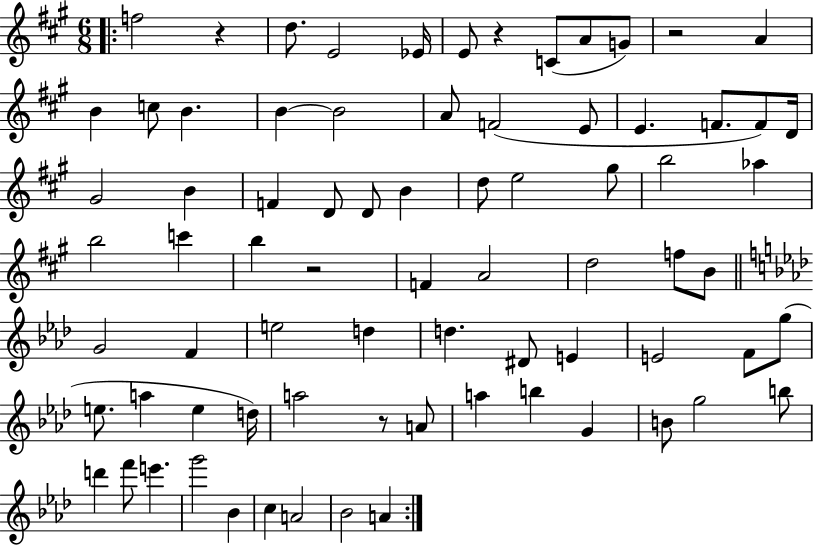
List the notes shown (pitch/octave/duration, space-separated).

F5/h R/q D5/e. E4/h Eb4/s E4/e R/q C4/e A4/e G4/e R/h A4/q B4/q C5/e B4/q. B4/q B4/h A4/e F4/h E4/e E4/q. F4/e. F4/e D4/s G#4/h B4/q F4/q D4/e D4/e B4/q D5/e E5/h G#5/e B5/h Ab5/q B5/h C6/q B5/q R/h F4/q A4/h D5/h F5/e B4/e G4/h F4/q E5/h D5/q D5/q. D#4/e E4/q E4/h F4/e G5/e E5/e. A5/q E5/q D5/s A5/h R/e A4/e A5/q B5/q G4/q B4/e G5/h B5/e D6/q F6/e E6/q. G6/h Bb4/q C5/q A4/h Bb4/h A4/q